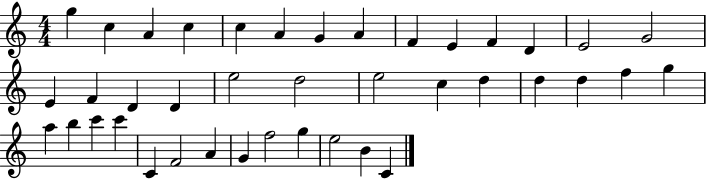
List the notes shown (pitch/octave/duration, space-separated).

G5/q C5/q A4/q C5/q C5/q A4/q G4/q A4/q F4/q E4/q F4/q D4/q E4/h G4/h E4/q F4/q D4/q D4/q E5/h D5/h E5/h C5/q D5/q D5/q D5/q F5/q G5/q A5/q B5/q C6/q C6/q C4/q F4/h A4/q G4/q F5/h G5/q E5/h B4/q C4/q